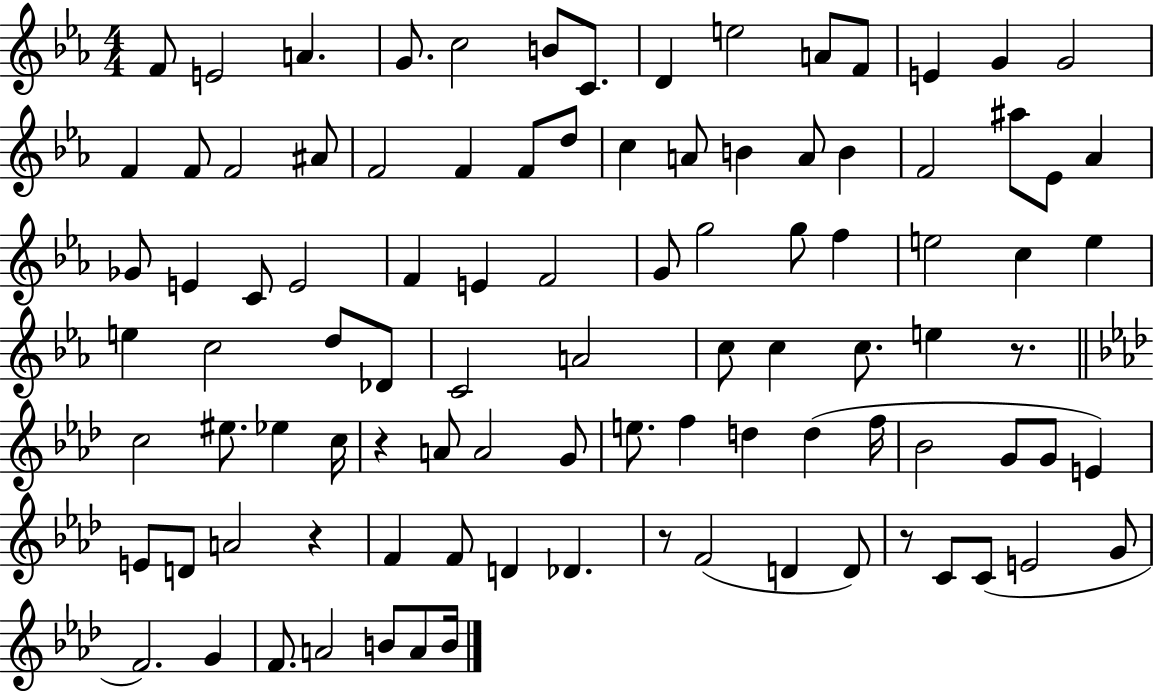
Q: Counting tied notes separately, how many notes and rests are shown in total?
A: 97